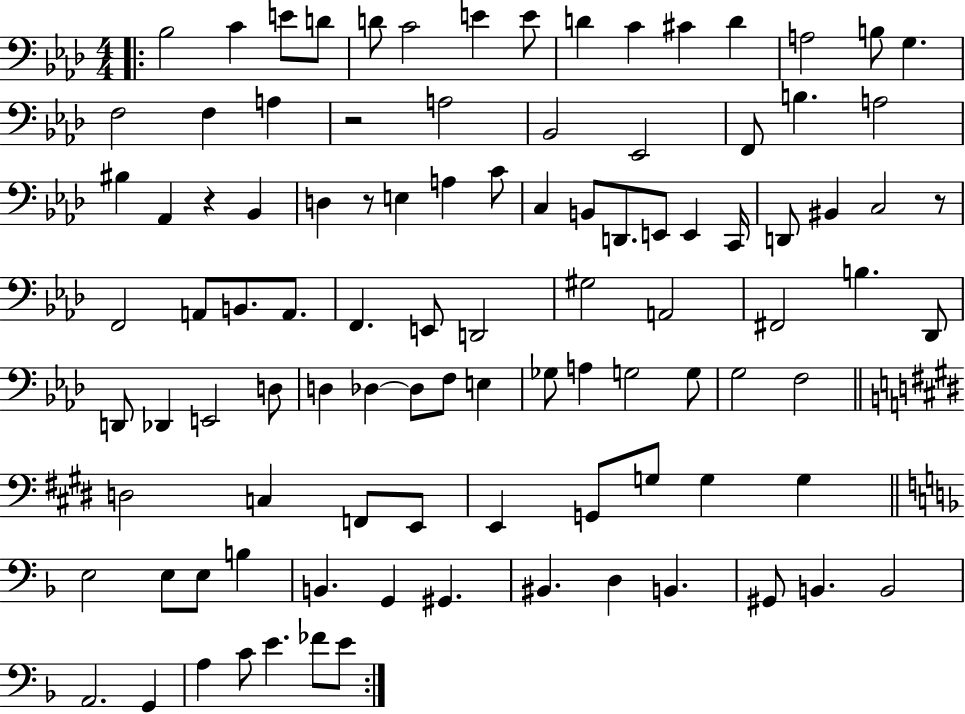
Bb3/h C4/q E4/e D4/e D4/e C4/h E4/q E4/e D4/q C4/q C#4/q D4/q A3/h B3/e G3/q. F3/h F3/q A3/q R/h A3/h Bb2/h Eb2/h F2/e B3/q. A3/h B#3/q Ab2/q R/q Bb2/q D3/q R/e E3/q A3/q C4/e C3/q B2/e D2/e. E2/e E2/q C2/s D2/e B#2/q C3/h R/e F2/h A2/e B2/e. A2/e. F2/q. E2/e D2/h G#3/h A2/h F#2/h B3/q. Db2/e D2/e Db2/q E2/h D3/e D3/q Db3/q Db3/e F3/e E3/q Gb3/e A3/q G3/h G3/e G3/h F3/h D3/h C3/q F2/e E2/e E2/q G2/e G3/e G3/q G3/q E3/h E3/e E3/e B3/q B2/q. G2/q G#2/q. B#2/q. D3/q B2/q. G#2/e B2/q. B2/h A2/h. G2/q A3/q C4/e E4/q. Fb4/e E4/e